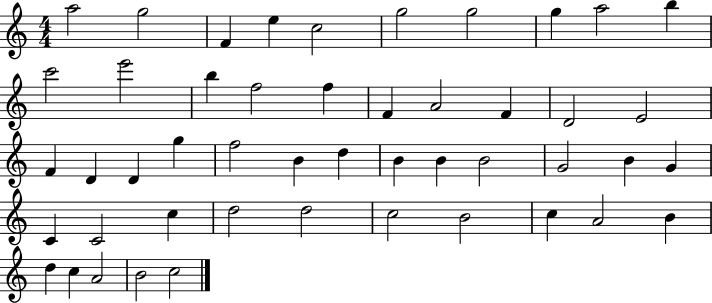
A5/h G5/h F4/q E5/q C5/h G5/h G5/h G5/q A5/h B5/q C6/h E6/h B5/q F5/h F5/q F4/q A4/h F4/q D4/h E4/h F4/q D4/q D4/q G5/q F5/h B4/q D5/q B4/q B4/q B4/h G4/h B4/q G4/q C4/q C4/h C5/q D5/h D5/h C5/h B4/h C5/q A4/h B4/q D5/q C5/q A4/h B4/h C5/h